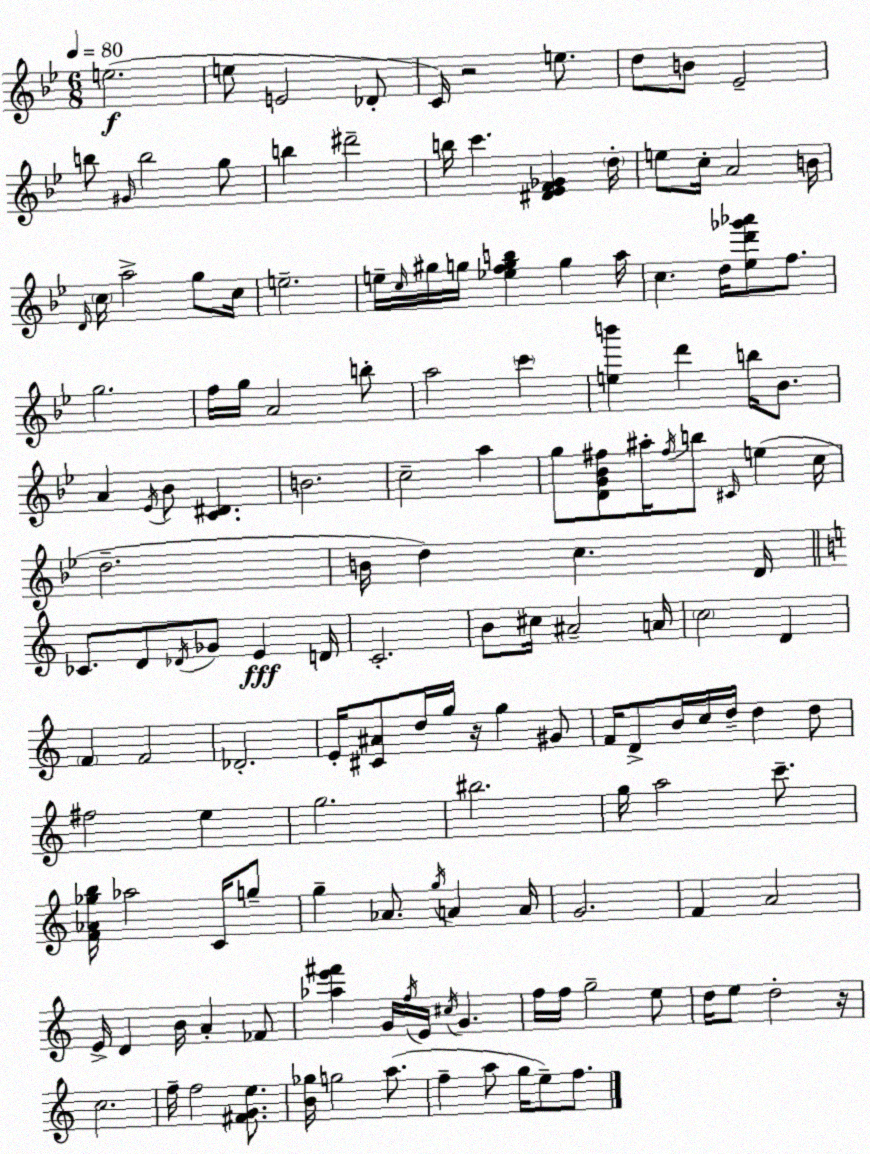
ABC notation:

X:1
T:
M:6/8
L:1/8
Q:1/4=80
K:Bb
(!f!=e6 | =e =E4 ._D | C/2) z4 =e3/2 | d =B !tenuto!E4 |
=b {^G/2} =b4 =g | =b2 !tenuto!^d'4 | =b/2 c'3 [^DEF_G]2 .=d/2 | =e .c/2 A4 =B/2 |
{D/2} c/2 !accent!a4 g c/2 | !tenuto!=e6 | !tenuto!=e/2 {c/2} ^g/2 =g/2 [_ef=g=b]2 =g2 a/2 | c3 d/2 [ed'_g'_a'] f3/2 |
g6 | f/2 g/2 A4 .=b | a4 c'2 | [=e=b']2 d'2 =b/2 _B3/2 |
A2 {/E/2} B [C^D]3 | =B6 | !tenuto!c4 a2 | g [DGB^f] .^a/2 {/^f/2} =b {^C/2} (=e2 =c/2 |
!tenuto!d6 | =B/2 d2) c3 D/2 ||
K:C
_C3/2 D {/_D/2} _G !fff!E2 =D/2 | .C6 | B ^c/2 !tenuto!^A4 =A/2 | c4 D2 |
F2 F4 | ._D6 | .E/2 [^C^A] d/2 g/2 z/2 g2 ^G | F/2 !accent!D B/2 c/2 !tenuto!d/2 d2 d |
^f4 e2 | g6 | ^b6 | g/2 a4 !tenuto!c'3/2 |
[F_A_gb]/2 _a4 C/2 !tenuto!=g | !tenuto!g2 _A3/2 {/g/2} =A2 =A/2 | G6 | F2 A4 |
!accent!E/2 D2 B/2 .A2 _F | [_ae'^f']2 G/2 {/=f/2} E/2 {/^c/2} G3 | f/2 f/2 !tenuto!g4 e | d/2 e .d4 z/2 |
c6 | !tenuto!f/2 f4 [^FGe]3/2 | [B_g]/2 =g4 (a3/2 | !tenuto!f2 a g/2 !tenuto!e) f3/2 |]